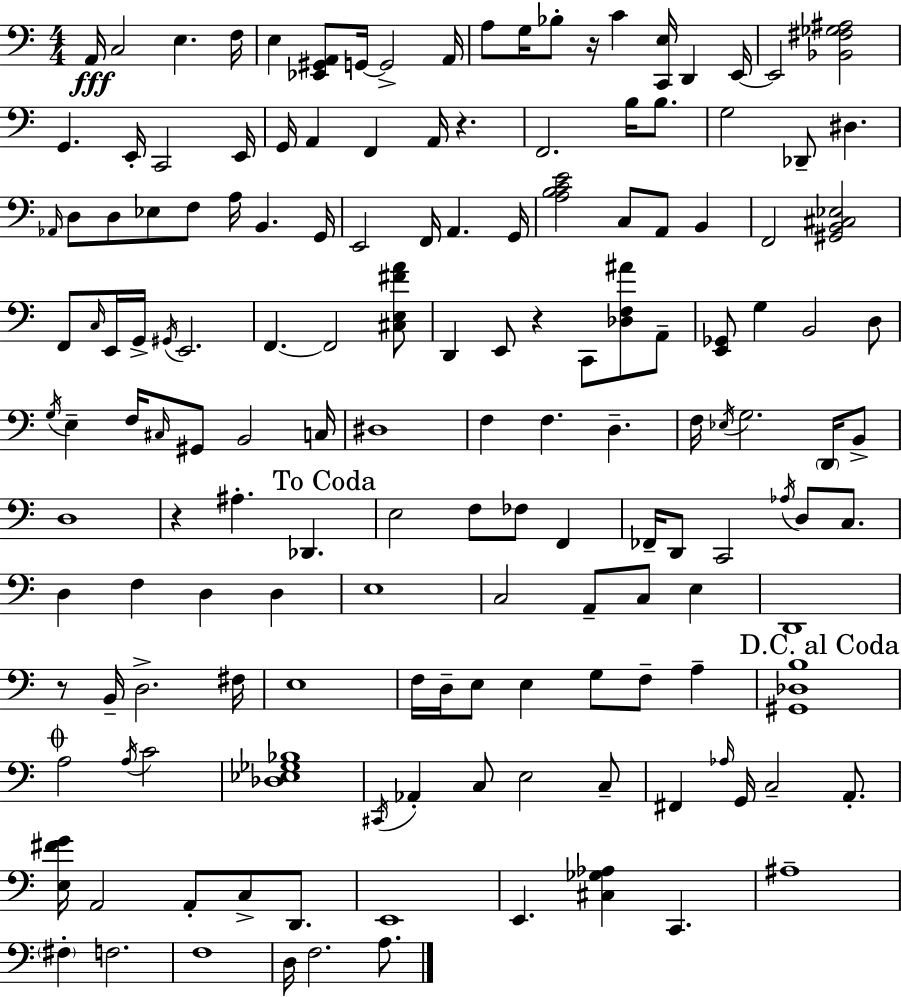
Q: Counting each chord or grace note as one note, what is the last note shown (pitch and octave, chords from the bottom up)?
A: A3